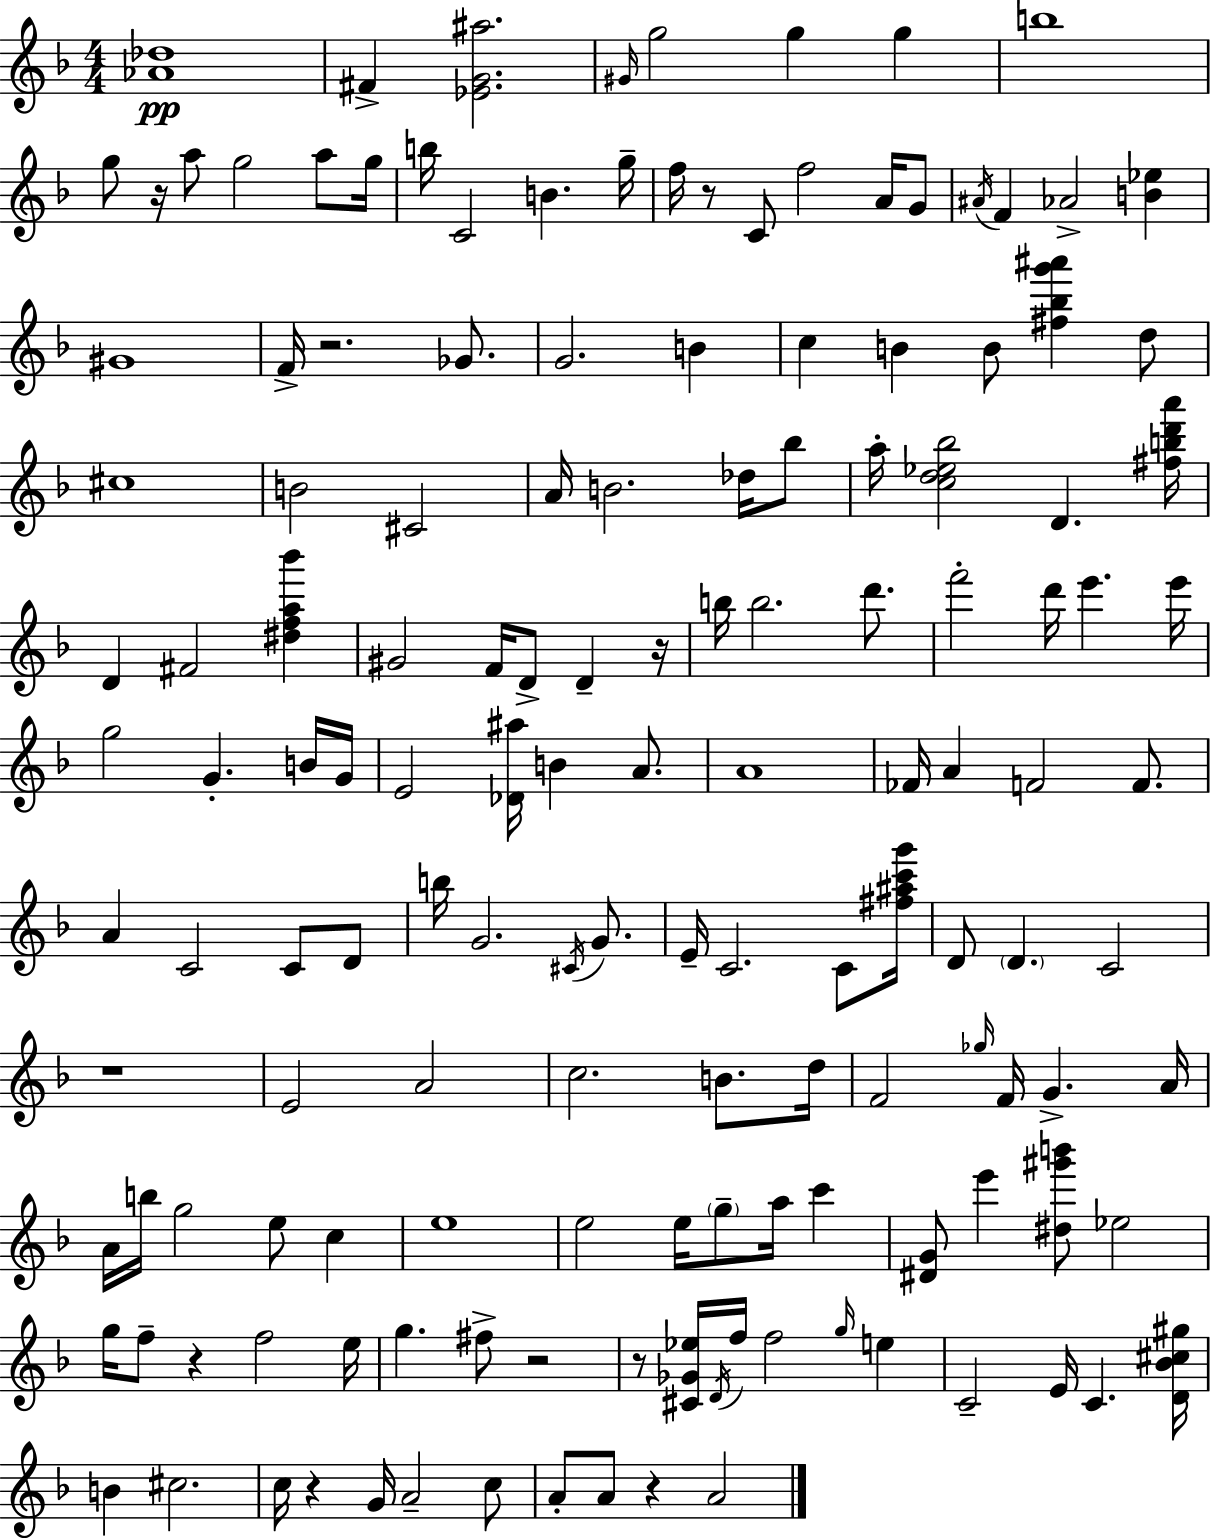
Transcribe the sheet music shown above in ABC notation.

X:1
T:
M:4/4
L:1/8
K:F
!pp![_A_d]8 | !accent!^F2 [_EG^a]6 | {^G/2} =g4 =g2 =g2 | =b8 |
g z/2 a g4 a g/2 | =b/2 C4 =B3 !tenuto!g/2 | f/2 z C f4 A/2 G | {/^A/2} F2 !accent!_A4 [=B_e]2 |
^G8 | !accent!F/2 z6 _G3/2 | G6 =B2 | c2 =B2 =B [^f_bg'^a']2 d |
^c8 | =B4 ^C4 | A/2 =B6 _d/2 _b | .a/2 [cd_eb]4 D3 [^f=bd'a']/2 |
D2 ^F4 [^d=fab']2 | ^G4 F/2 !accent!D !tenuto!D2 z/2 | =b/2 =b6 d'3/2 | .f'4 d'/2 e'3 e'/2 |
g4 .G3 =B/2 G/2 | E4 [_D^a]/2 =B2 =A3/2 | A8 | _F/2 A2 =F4 =F3/2 |
A2 C4 C D | =b/2 G6 {/^C/2} G3/2 | !tenuto!E/2 C6 C [^f^ac'g']/2 | D D3 C4 |
z8 | E4 A4 | c6 =B3/2 d/2 | F4 {_g/2} F/2 !accent!=G3 A/2 |
A/2 =b/2 g4 e c2 | e8 | e4 e/2 !tenuto!g a/2 c'2 | [^DG] e'2 [^d^g'=b'] _e4 |
g/2 !tenuto!f z2 f4 e/2 | g3 !accent!^f z4 | z [^C_G_e]/2 {/D/2} f/2 f4 {=g/2} =e2 | !tenuto!C4 E/2 C3 [DB^c^g]/2 |
=B2 ^c6 | c/2 z2 G/2 !tenuto!A4 c | .A A z2 A4 |]